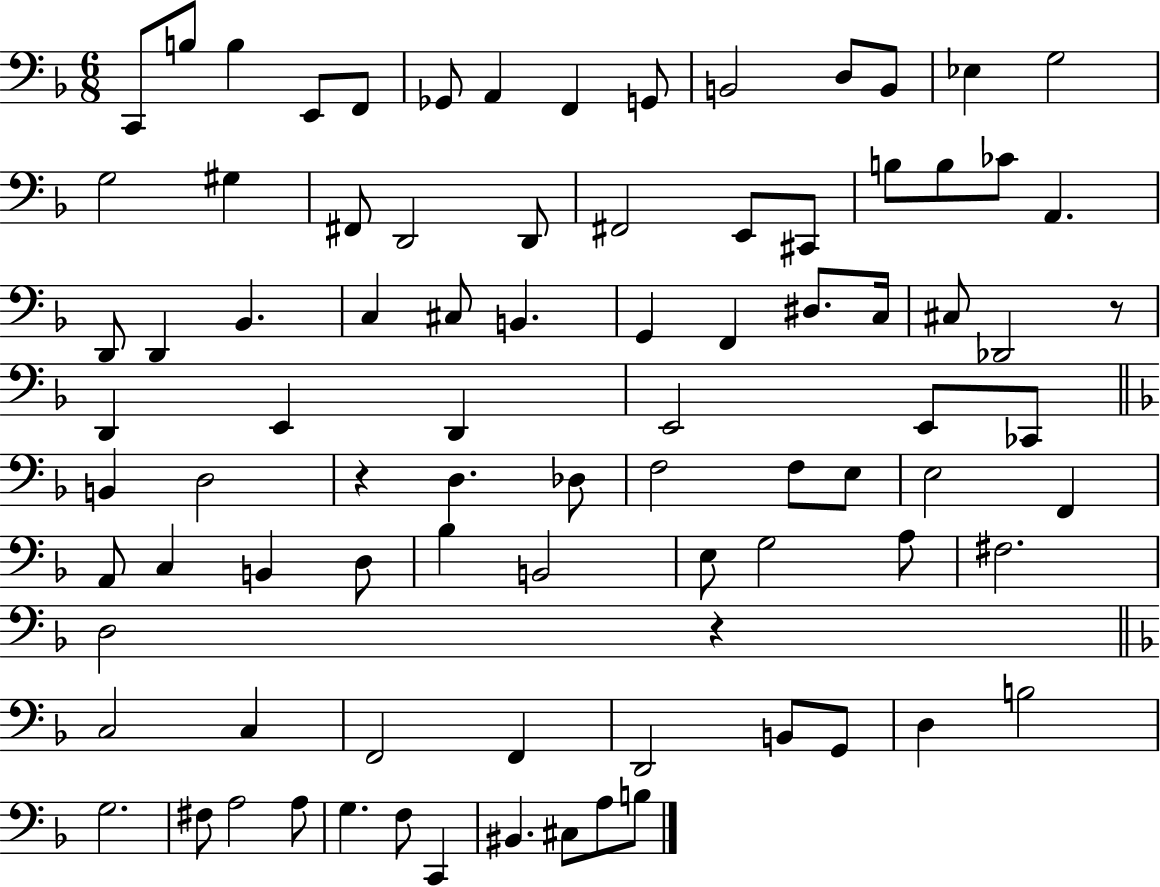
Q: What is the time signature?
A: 6/8